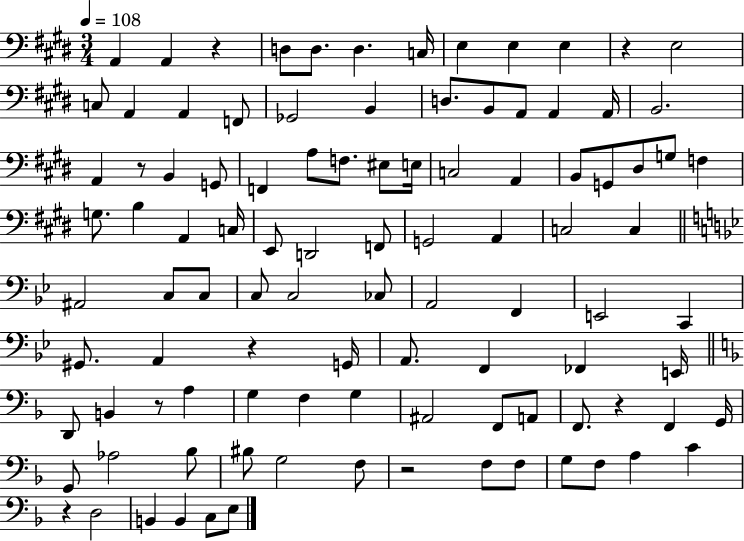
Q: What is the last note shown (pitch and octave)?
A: E3